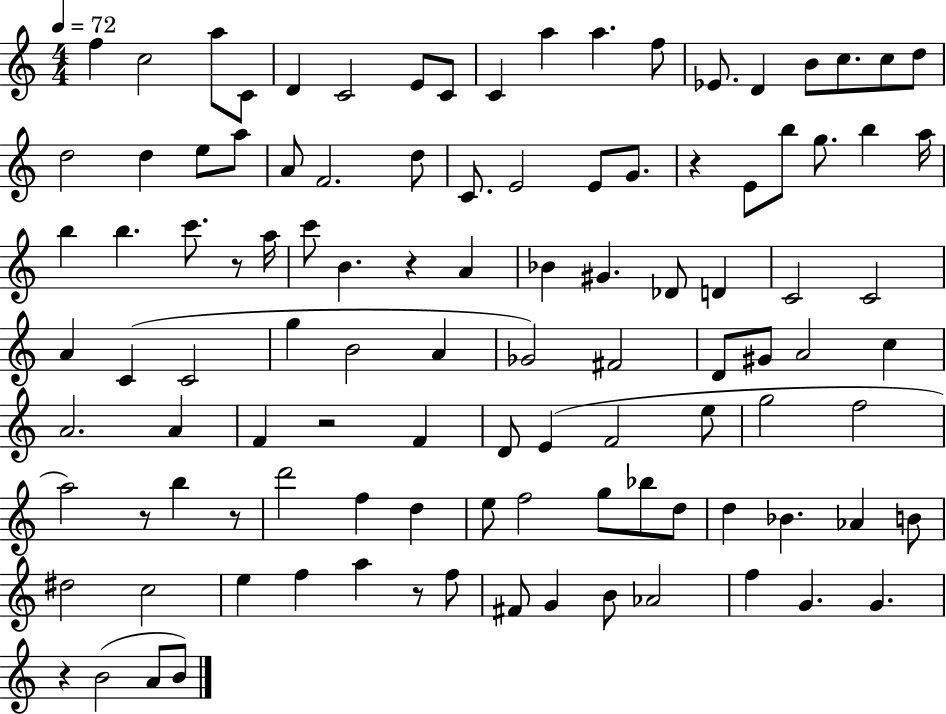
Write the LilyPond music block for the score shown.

{
  \clef treble
  \numericTimeSignature
  \time 4/4
  \key c \major
  \tempo 4 = 72
  f''4 c''2 a''8 c'8 | d'4 c'2 e'8 c'8 | c'4 a''4 a''4. f''8 | ees'8. d'4 b'8 c''8. c''8 d''8 | \break d''2 d''4 e''8 a''8 | a'8 f'2. d''8 | c'8. e'2 e'8 g'8. | r4 e'8 b''8 g''8. b''4 a''16 | \break b''4 b''4. c'''8. r8 a''16 | c'''8 b'4. r4 a'4 | bes'4 gis'4. des'8 d'4 | c'2 c'2 | \break a'4 c'4( c'2 | g''4 b'2 a'4 | ges'2) fis'2 | d'8 gis'8 a'2 c''4 | \break a'2. a'4 | f'4 r2 f'4 | d'8 e'4( f'2 e''8 | g''2 f''2 | \break a''2) r8 b''4 r8 | d'''2 f''4 d''4 | e''8 f''2 g''8 bes''8 d''8 | d''4 bes'4. aes'4 b'8 | \break dis''2 c''2 | e''4 f''4 a''4 r8 f''8 | fis'8 g'4 b'8 aes'2 | f''4 g'4. g'4. | \break r4 b'2( a'8 b'8) | \bar "|."
}